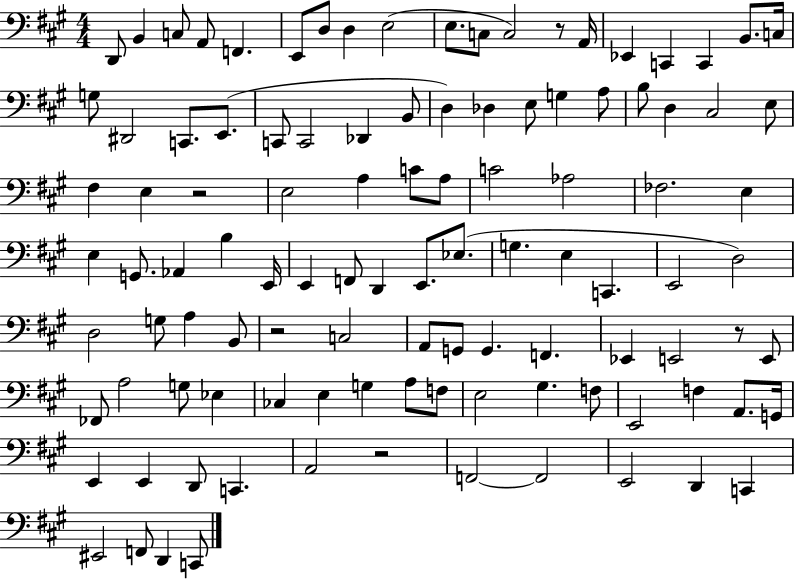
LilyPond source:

{
  \clef bass
  \numericTimeSignature
  \time 4/4
  \key a \major
  d,8 b,4 c8 a,8 f,4. | e,8 d8 d4 e2( | e8. c8 c2) r8 a,16 | ees,4 c,4 c,4 b,8. c16 | \break g8 dis,2 c,8. e,8.( | c,8 c,2 des,4 b,8 | d4) des4 e8 g4 a8 | b8 d4 cis2 e8 | \break fis4 e4 r2 | e2 a4 c'8 a8 | c'2 aes2 | fes2. e4 | \break e4 g,8. aes,4 b4 e,16 | e,4 f,8 d,4 e,8. ees8.( | g4. e4 c,4. | e,2 d2) | \break d2 g8 a4 b,8 | r2 c2 | a,8 g,8 g,4. f,4. | ees,4 e,2 r8 e,8 | \break fes,8 a2 g8 ees4 | ces4 e4 g4 a8 f8 | e2 gis4. f8 | e,2 f4 a,8. g,16 | \break e,4 e,4 d,8 c,4. | a,2 r2 | f,2~ f,2 | e,2 d,4 c,4 | \break eis,2 f,8 d,4 c,8 | \bar "|."
}